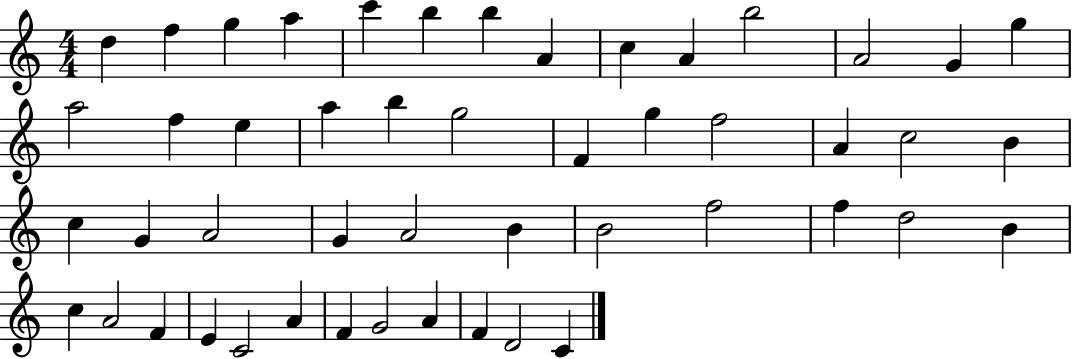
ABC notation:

X:1
T:
M:4/4
L:1/8
K:C
d2 f2 g2 a2 | c'2 b2 b2 A2 | c2 A2 b4 | A4 G2 g2 |
a4 f2 e2 | a2 b2 g4 | F2 g2 f4 | A2 c4 B2 |
c2 G2 A4 | G2 A4 B2 | B4 f4 | f2 d4 B2 |
c2 A4 F2 | E2 C4 A2 | F2 G4 A2 | F2 D4 C2 |]